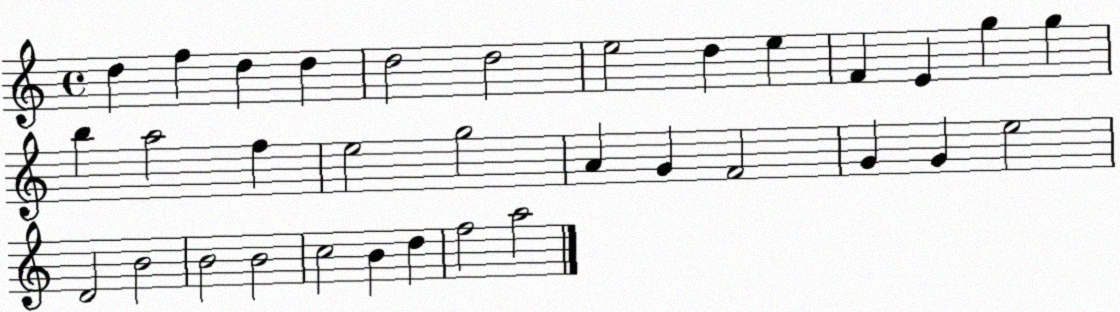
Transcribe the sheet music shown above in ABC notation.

X:1
T:
M:C
L:1/8
K:C
d2 f2 d2 d2 | d4 d4 | e4 d2 e2 | F2 E2 g2 g2 |
b2 a4 f2 | e4 g4 | A2 G2 F4 | G2 G2 e4 |
D4 B4 | B4 B4 | c4 B2 d2 | f4 a4 |]